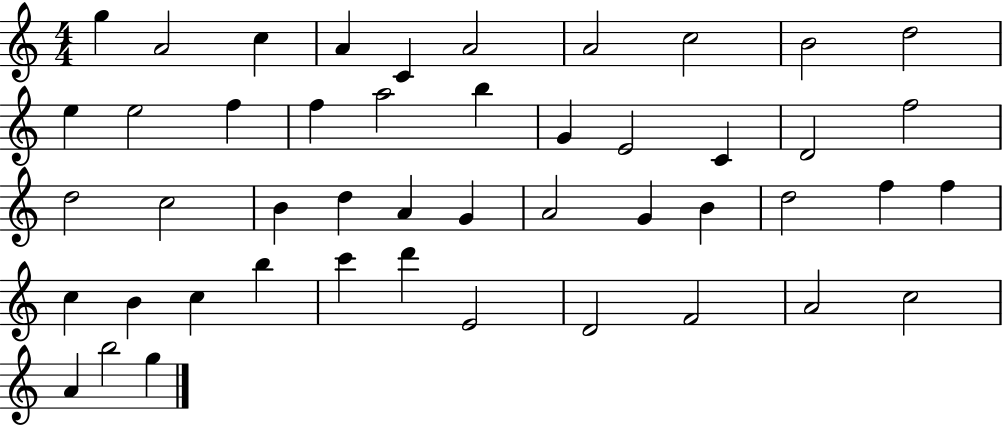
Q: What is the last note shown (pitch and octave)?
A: G5